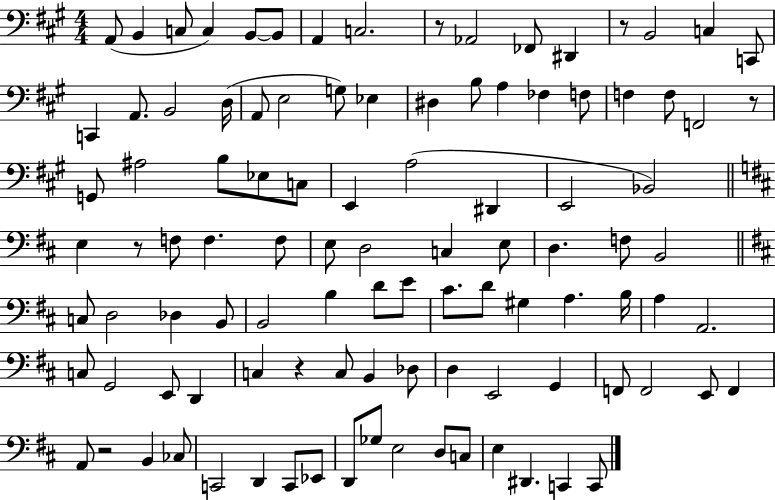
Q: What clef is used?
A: bass